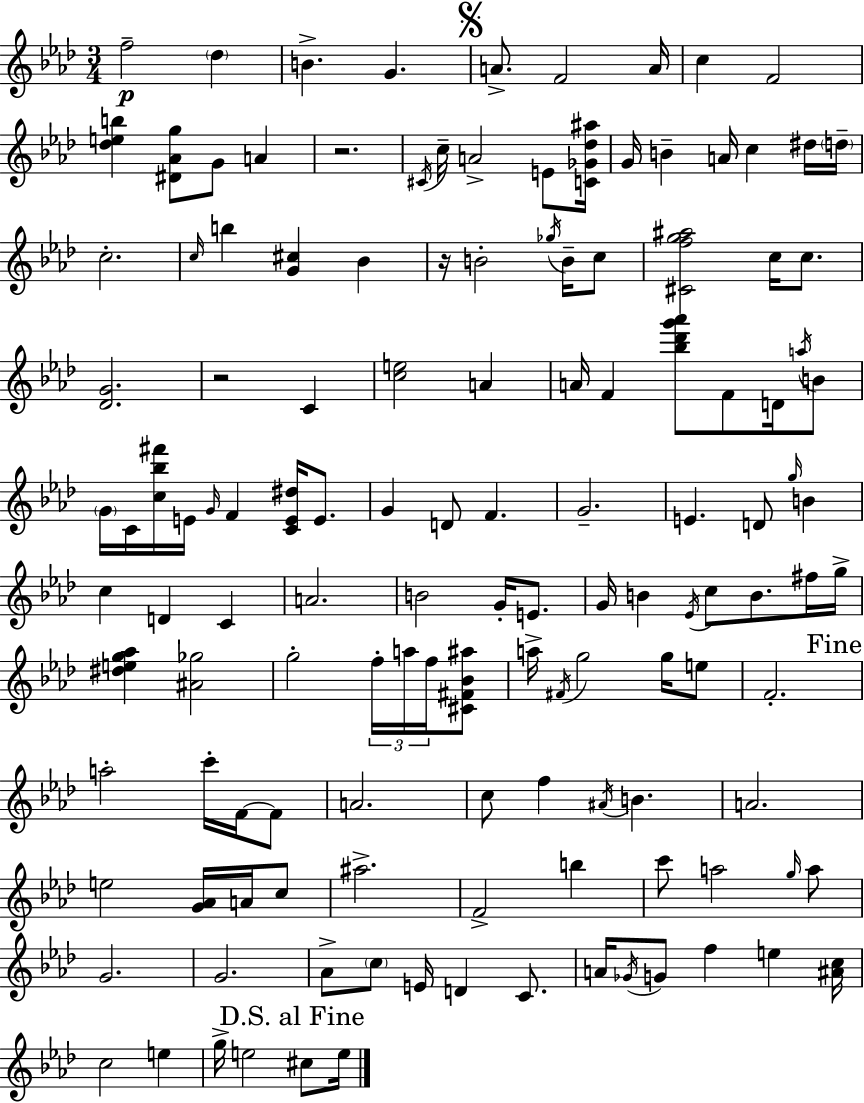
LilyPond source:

{
  \clef treble
  \numericTimeSignature
  \time 3/4
  \key f \minor
  f''2--\p \parenthesize des''4 | b'4.-> g'4. | \mark \markup { \musicglyph "scripts.segno" } a'8.-> f'2 a'16 | c''4 f'2 | \break <des'' e'' b''>4 <dis' aes' g''>8 g'8 a'4 | r2. | \acciaccatura { cis'16 } c''16-- a'2-> e'8 <c' ges' des'' ais''>16 | g'16 b'4-- a'16 c''4 dis''16 \parenthesize d''16-- | \break c''2.-. | \grace { c''16 } b''4 <g' cis''>4 bes'4 | r16 b'2-. \acciaccatura { ges''16 } b'16-- c''8 | <cis' f'' g'' ais''>2 c''16 c''8. | \break <des' g'>2. | r2 c'4 | <c'' e''>2 a'4 | a'16 f'4 <bes'' des''' g''' aes'''>8 f'8 d'16 \acciaccatura { a''16 } b'8 | \break \parenthesize g'16 c'16 <c'' bes'' fis'''>16 e'16 \grace { g'16 } f'4 <c' e' dis''>16 e'8. | g'4 d'8 f'4. | g'2.-- | e'4. d'8 \grace { g''16 } b'4 | \break c''4 d'4 c'4 | a'2. | b'2 g'16-. e'8. | g'16 b'4 \acciaccatura { ees'16 } c''8 b'8. fis''16 g''16-> | \break <dis'' e'' g'' aes''>4 <ais' ges''>2 | g''2-. \tuplet 3/2 { f''16-. a''16 f''16 } <cis' fis' bes' ais''>8 | a''16-> \acciaccatura { fis'16 } g''2 g''16 e''8 | f'2.-. | \break \once \override Score.RehearsalMark.break-visibility = #begin-of-line-invisible \once \override Score.RehearsalMark.self-alignment-X = #RIGHT \mark "Fine" a''2-. c'''16-. f'16~ f'8 | a'2. | c''8 f''4 \acciaccatura { ais'16 } b'4. | a'2. | \break e''2 <g' aes'>16 a'16 c''8 | ais''2.-> | f'2-> b''4 | c'''8 a''2 \grace { g''16 } a''8 | \break g'2. | g'2. | aes'8-> \parenthesize c''8 e'16 d'4 c'8. | a'16 \acciaccatura { ges'16 } g'8 f''4 e''4 <ais' c''>16 | \break c''2 e''4 | g''16-> e''2 cis''8 e''16 | \once \override Score.RehearsalMark.break-visibility = #begin-of-line-invisible \once \override Score.RehearsalMark.self-alignment-X = #RIGHT \mark "D.S. al Fine" \bar "|."
}